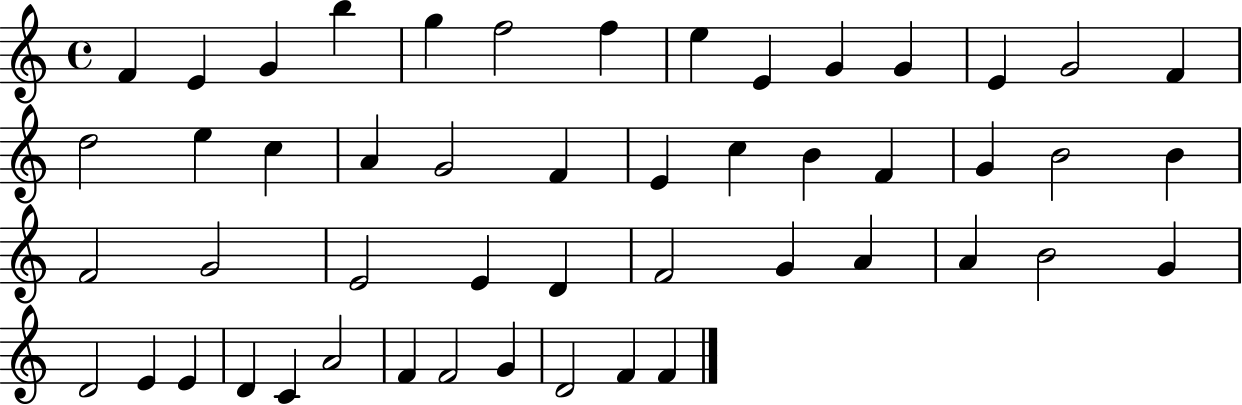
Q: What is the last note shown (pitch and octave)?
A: F4